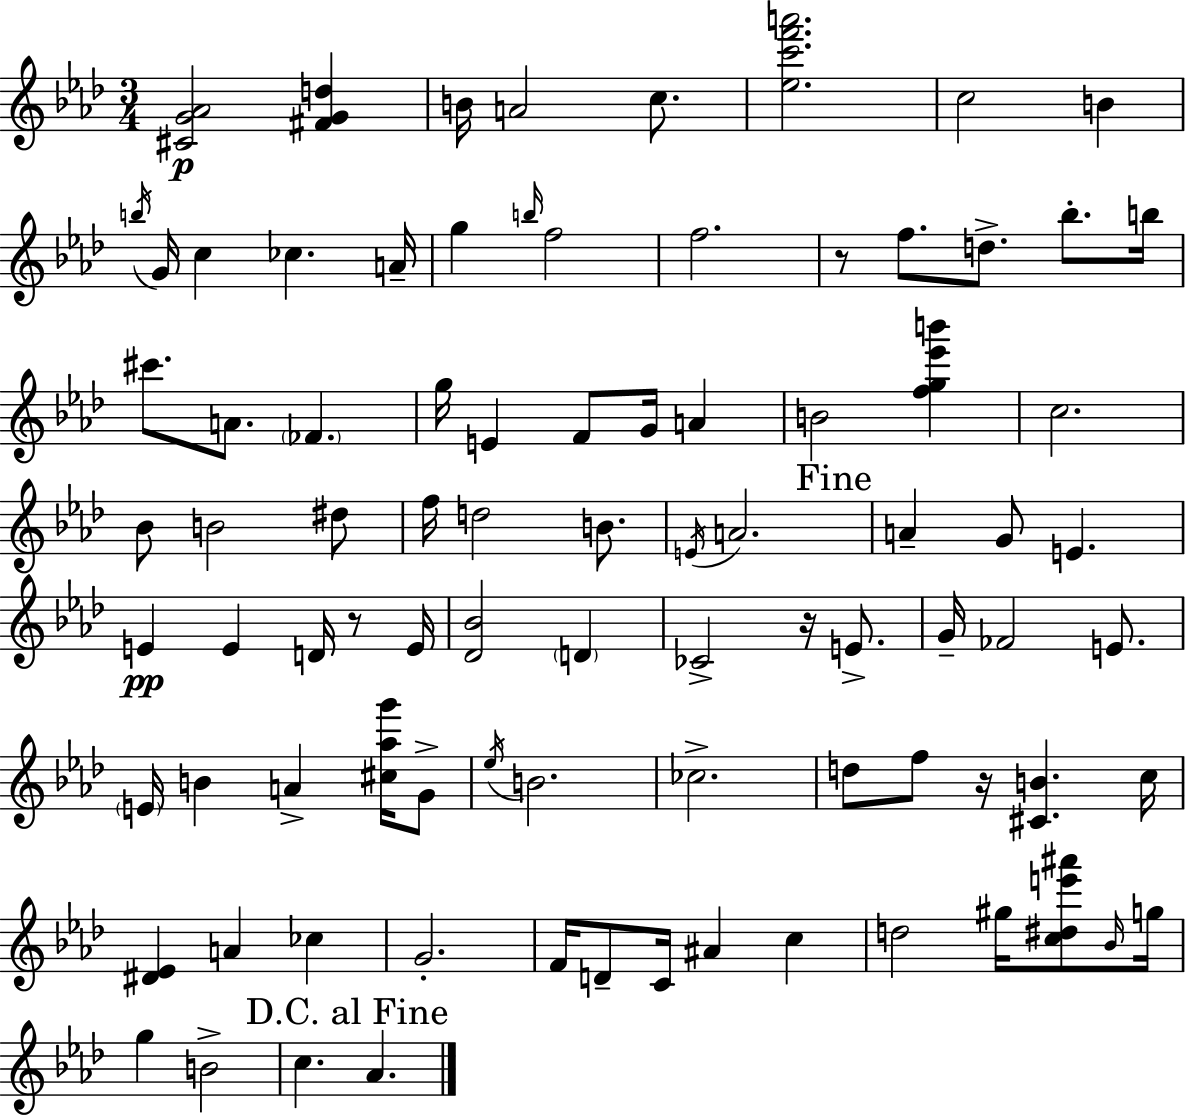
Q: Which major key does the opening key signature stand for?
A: Ab major